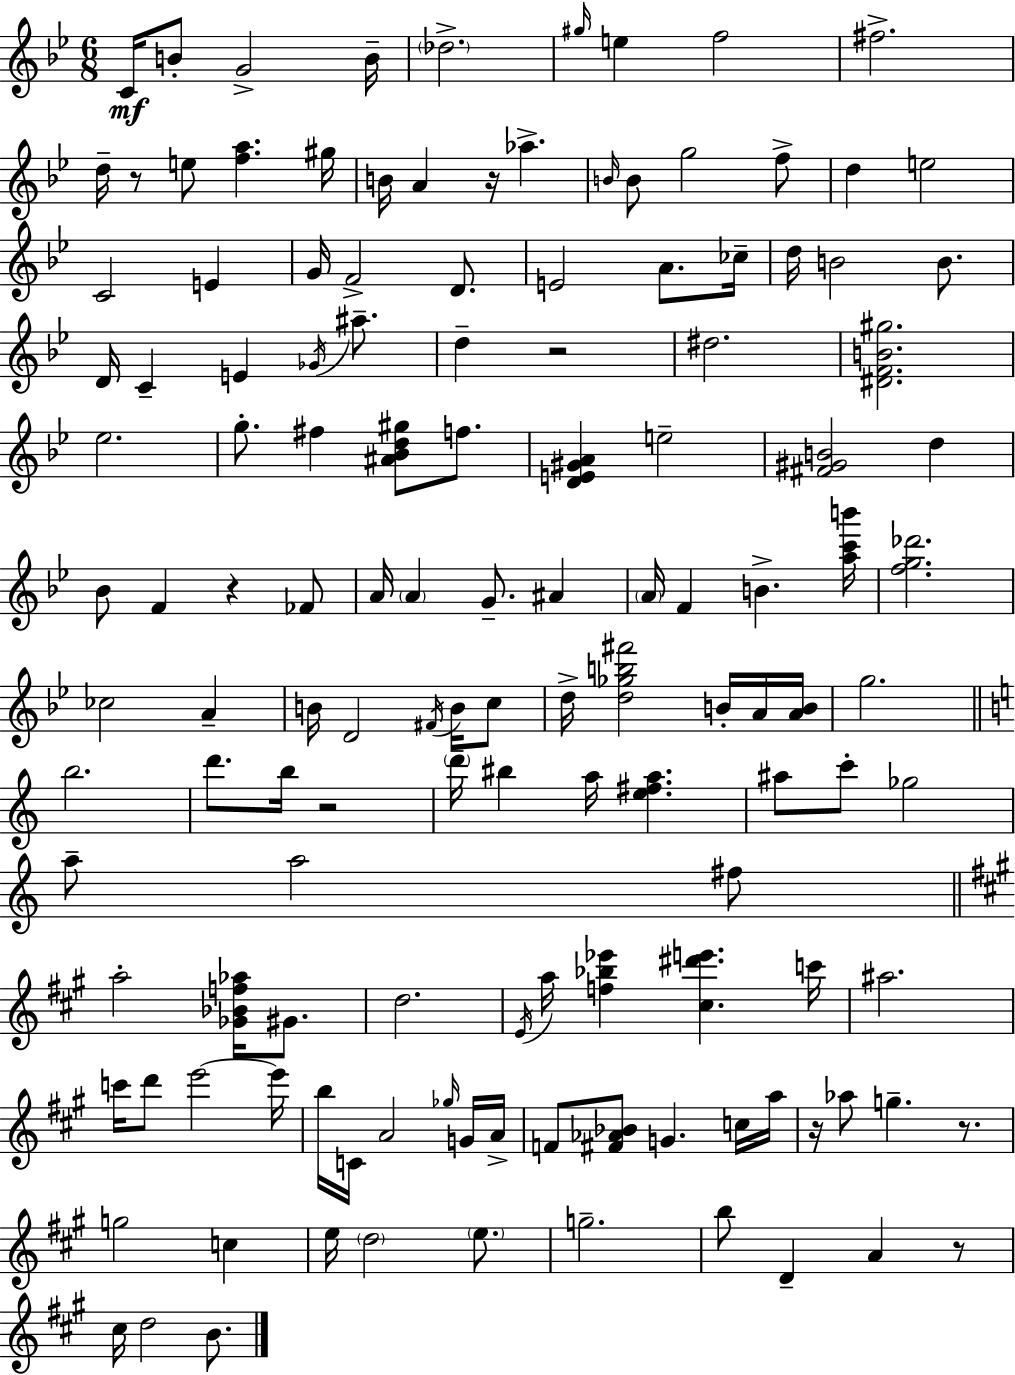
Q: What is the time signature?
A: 6/8